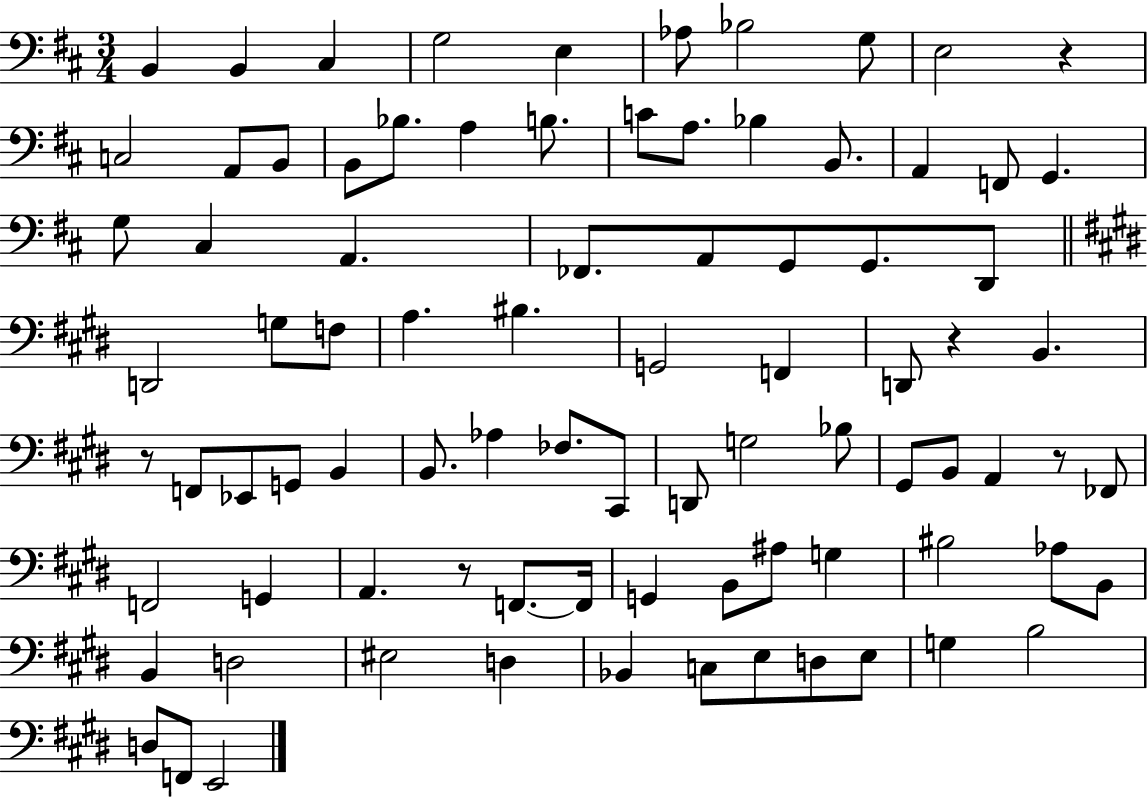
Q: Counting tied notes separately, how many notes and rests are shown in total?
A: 86